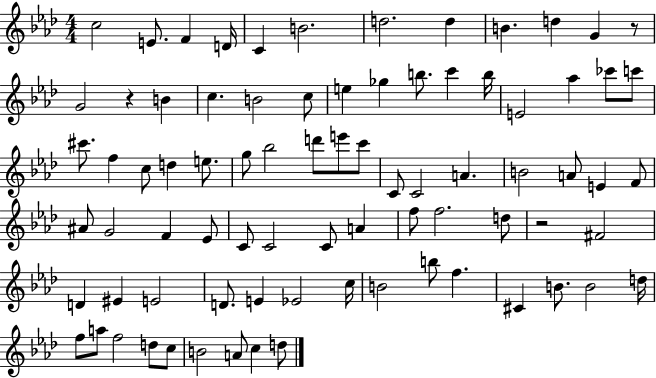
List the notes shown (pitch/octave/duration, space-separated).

C5/h E4/e. F4/q D4/s C4/q B4/h. D5/h. D5/q B4/q. D5/q G4/q R/e G4/h R/q B4/q C5/q. B4/h C5/e E5/q Gb5/q B5/e. C6/q B5/s E4/h Ab5/q Cb6/e C6/e C#6/e. F5/q C5/e D5/q E5/e. G5/e Bb5/h D6/e E6/e C6/e C4/e C4/h A4/q. B4/h A4/e E4/q F4/e A#4/e G4/h F4/q Eb4/e C4/e C4/h C4/e A4/q F5/e F5/h. D5/e R/h F#4/h D4/q E#4/q E4/h D4/e. E4/q Eb4/h C5/s B4/h B5/e F5/q. C#4/q B4/e. B4/h D5/s F5/e A5/e F5/h D5/e C5/e B4/h A4/e C5/q D5/e